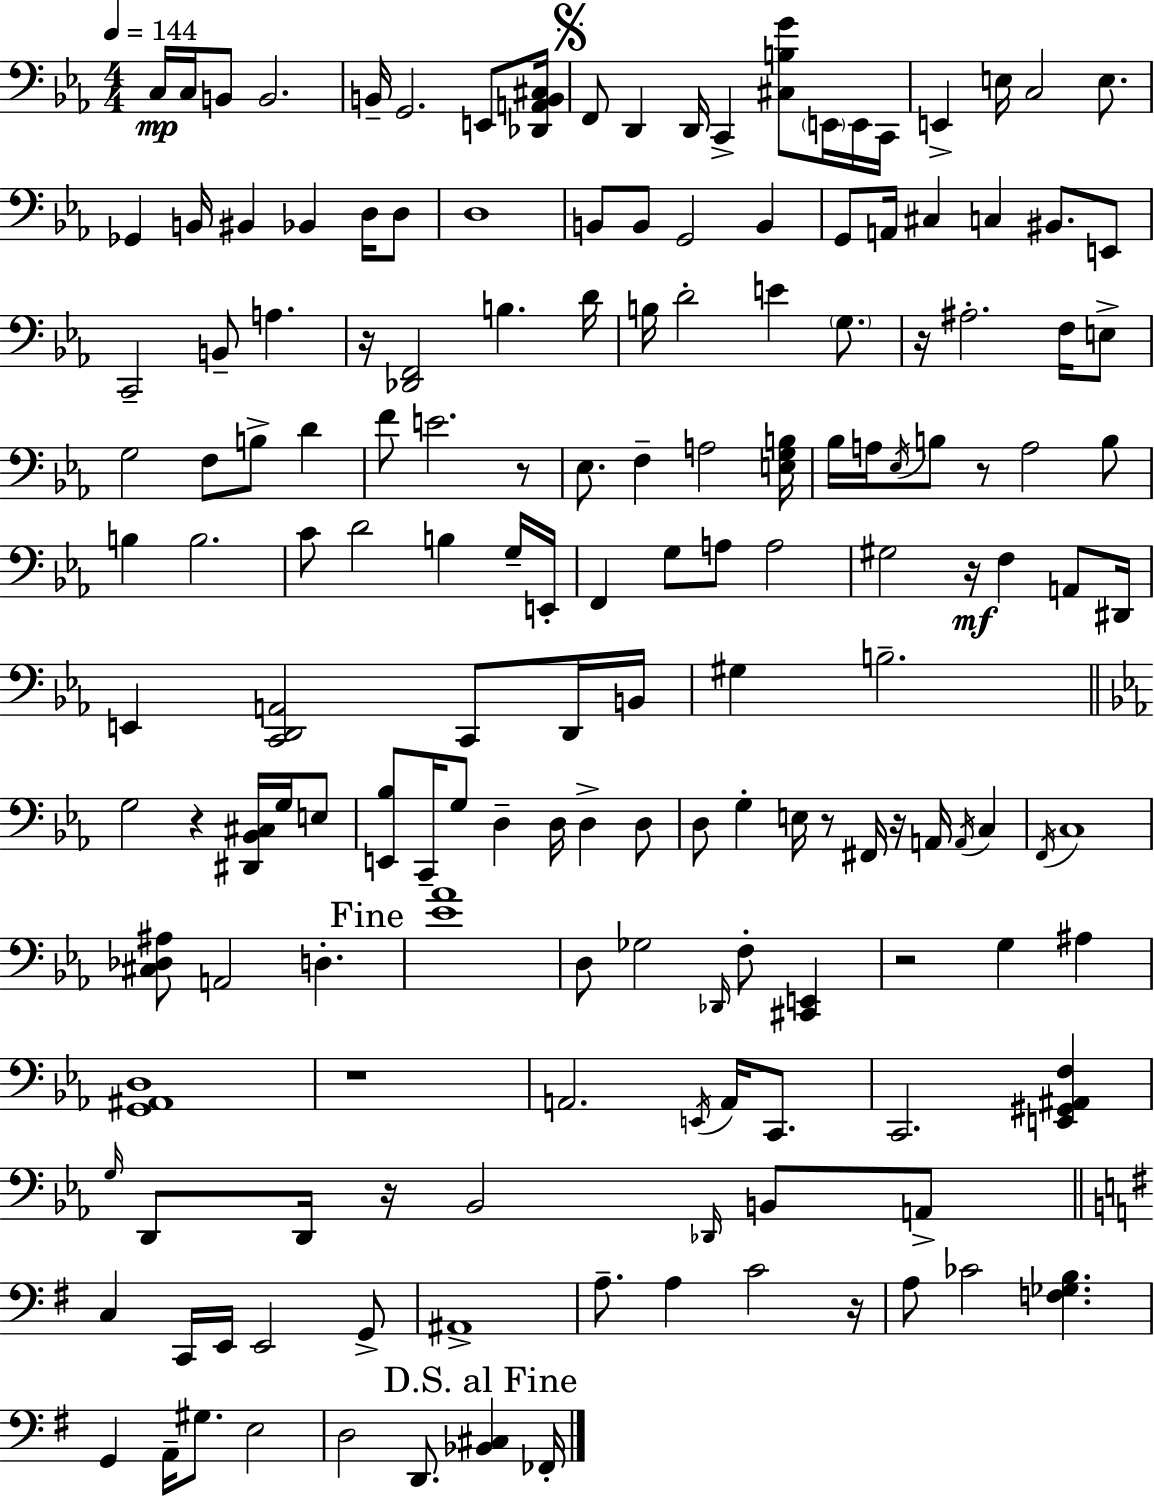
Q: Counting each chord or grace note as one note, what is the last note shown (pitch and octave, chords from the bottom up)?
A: Fb2